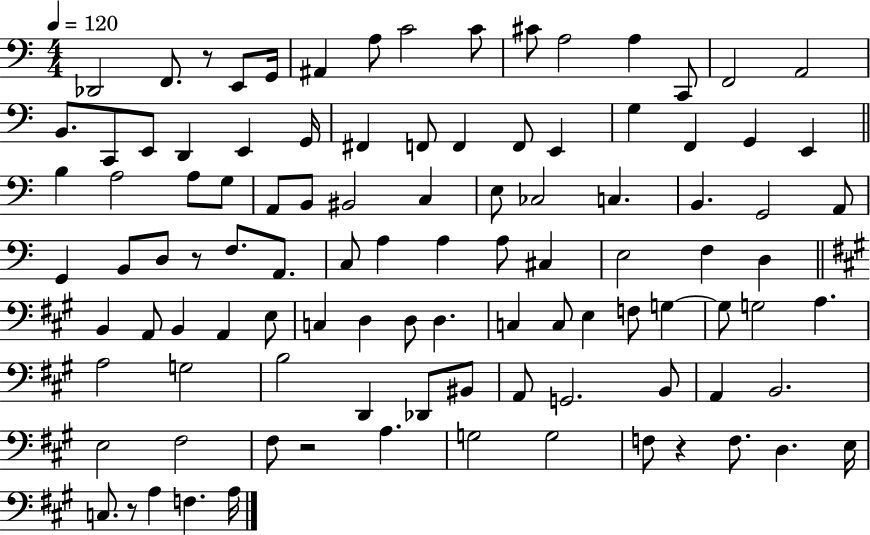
Db2/h F2/e. R/e E2/e G2/s A#2/q A3/e C4/h C4/e C#4/e A3/h A3/q C2/e F2/h A2/h B2/e. C2/e E2/e D2/q E2/q G2/s F#2/q F2/e F2/q F2/e E2/q G3/q F2/q G2/q E2/q B3/q A3/h A3/e G3/e A2/e B2/e B#2/h C3/q E3/e Cb3/h C3/q. B2/q. G2/h A2/e G2/q B2/e D3/e R/e F3/e. A2/e. C3/e A3/q A3/q A3/e C#3/q E3/h F3/q D3/q B2/q A2/e B2/q A2/q E3/e C3/q D3/q D3/e D3/q. C3/q C3/e E3/q F3/e G3/q G3/e G3/h A3/q. A3/h G3/h B3/h D2/q Db2/e B#2/e A2/e G2/h. B2/e A2/q B2/h. E3/h F#3/h F#3/e R/h A3/q. G3/h G3/h F3/e R/q F3/e. D3/q. E3/s C3/e. R/e A3/q F3/q. A3/s